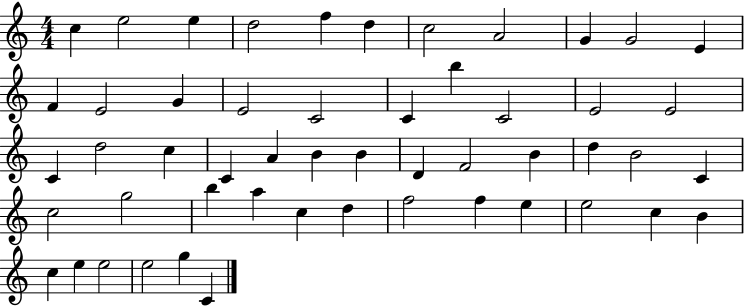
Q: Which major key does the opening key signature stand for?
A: C major